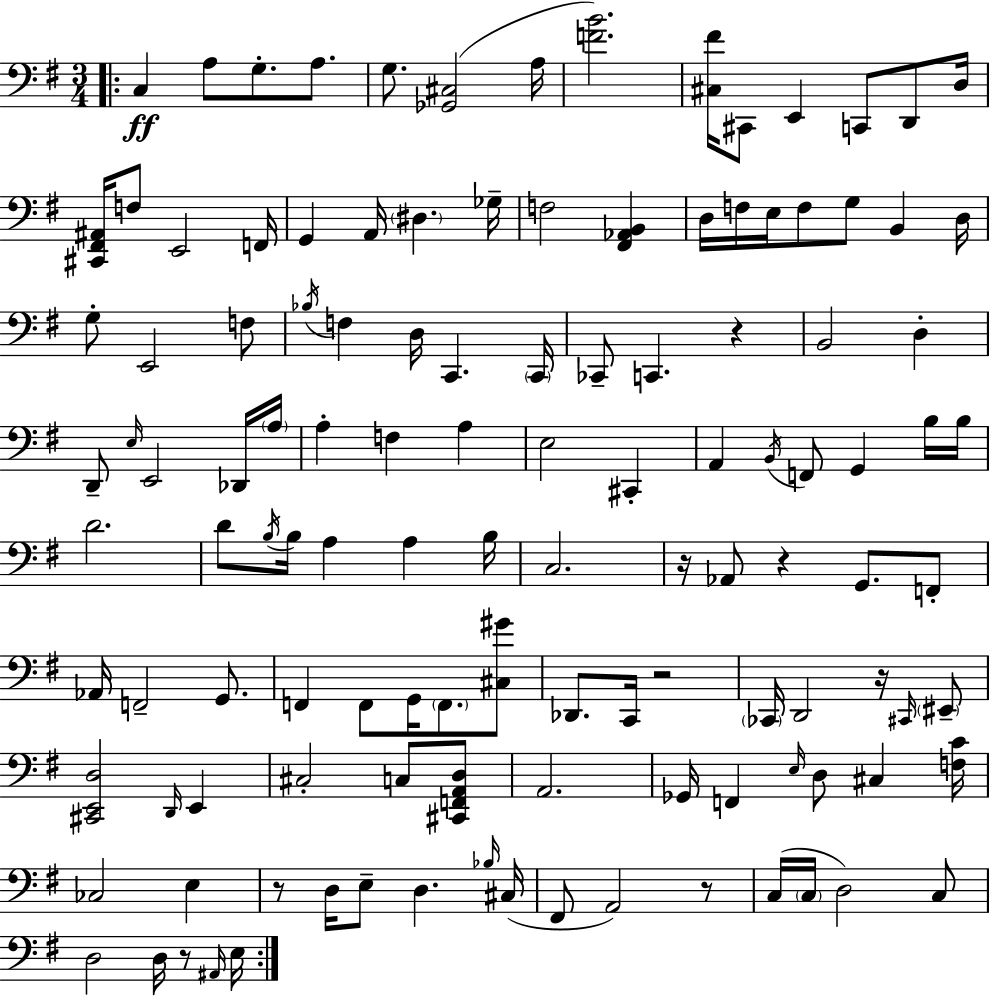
C3/q A3/e G3/e. A3/e. G3/e. [Gb2,C#3]/h A3/s [F4,B4]/h. [C#3,F#4]/s C#2/e E2/q C2/e D2/e D3/s [C#2,F#2,A#2]/s F3/e E2/h F2/s G2/q A2/s D#3/q. Gb3/s F3/h [F#2,Ab2,B2]/q D3/s F3/s E3/s F3/e G3/e B2/q D3/s G3/e E2/h F3/e {Bb3/s} F3/q D3/s C2/q. C2/s Cb2/e C2/q. R/q B2/h D3/q D2/e {E3/s} E2/h Db2/s A3/s A3/q F3/q A3/q E3/h C#2/q A2/q {B2/s} F2/e G2/q B3/s B3/s D4/h. D4/e {B3/s} B3/s A3/q A3/q B3/s C3/h. R/s Ab2/e R/q G2/e. F2/e Ab2/s F2/h G2/e. F2/q F2/e G2/s F2/e. [C#3,G#4]/e Db2/e. C2/s R/h Cb2/s D2/h R/s {C#2/s} E#2/e [C#2,E2,D3]/h {D2/s} E2/q C#3/h C3/e [C#2,F2,A2,D3]/e A2/h. Gb2/s F2/q {E3/s} D3/e C#3/q [F3,C4]/s Cb3/h E3/q R/e D3/s E3/e D3/q. {Bb3/s} C#3/s F#2/e A2/h R/e C3/s C3/s D3/h C3/e D3/h D3/s R/e {A#2/s} E3/s